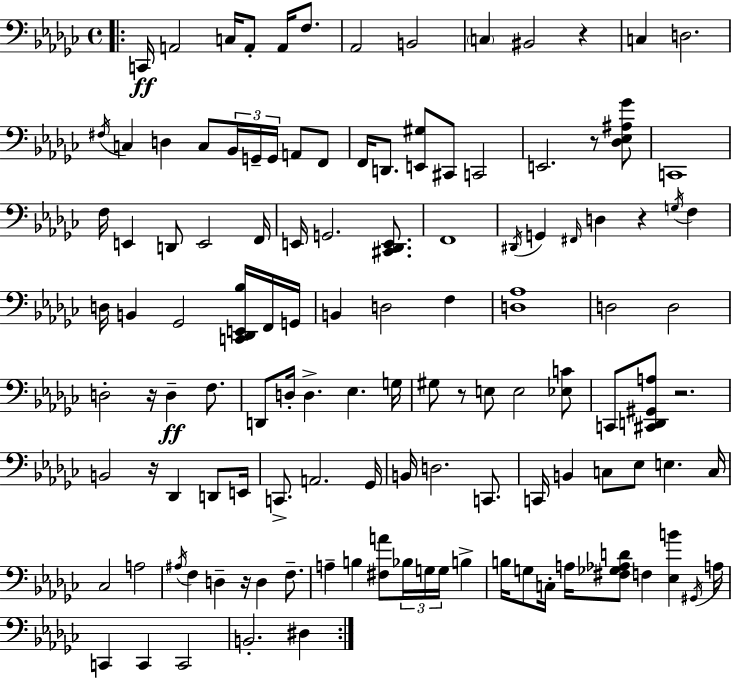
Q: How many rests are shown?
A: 8